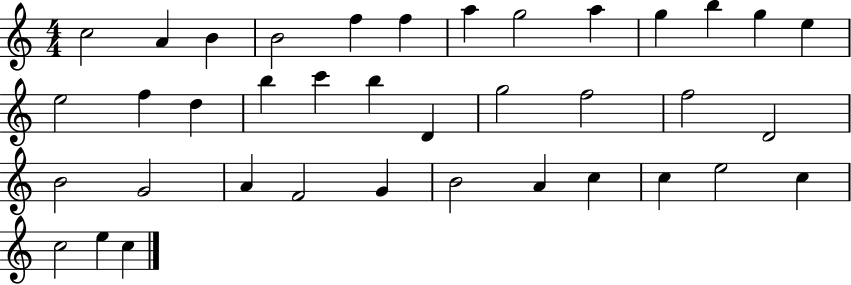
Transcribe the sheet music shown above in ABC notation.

X:1
T:
M:4/4
L:1/8
K:C
c4 A2 B2 | B4 f2 f2 | a2 g4 a2 | g2 b2 g2 e2 |
e4 f2 d2 | b2 c'2 b2 D2 | g4 f4 | f4 D4 |
B4 G4 | A2 F4 G2 | B4 A2 c2 | c2 e4 c2 |
c4 e2 c2 |]